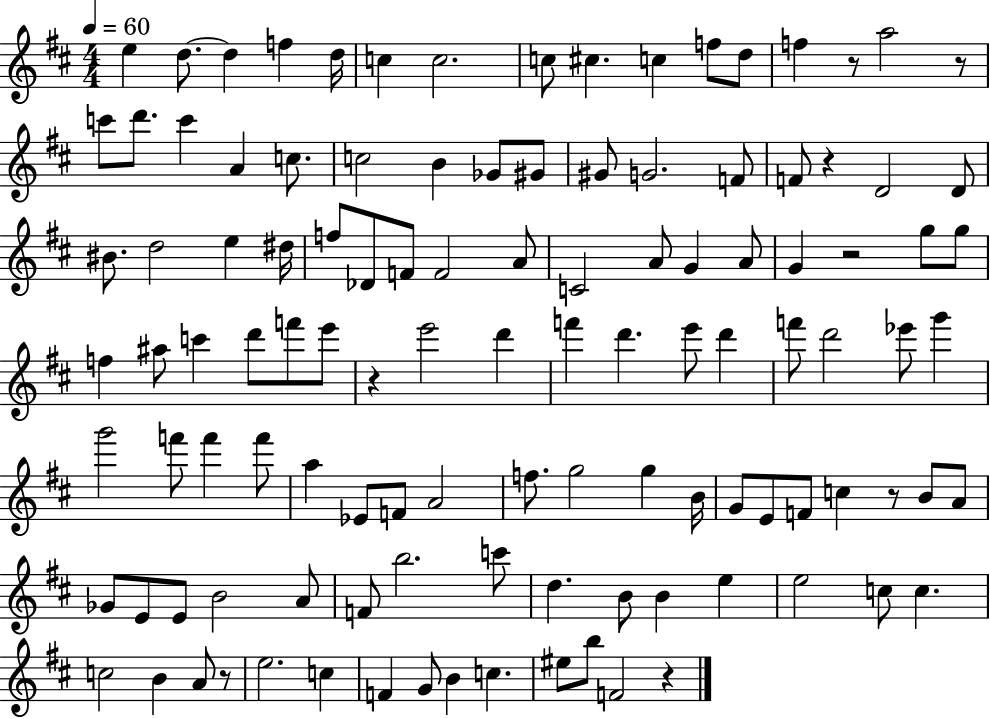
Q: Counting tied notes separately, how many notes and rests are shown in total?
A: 114